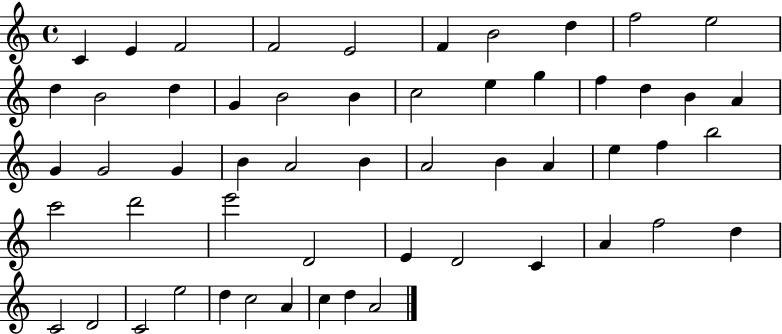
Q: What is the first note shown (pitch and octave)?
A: C4